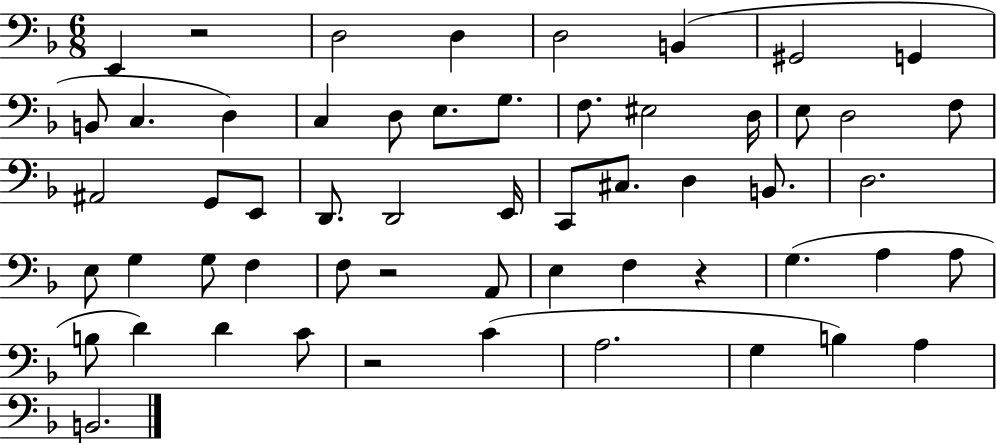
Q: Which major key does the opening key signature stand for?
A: F major